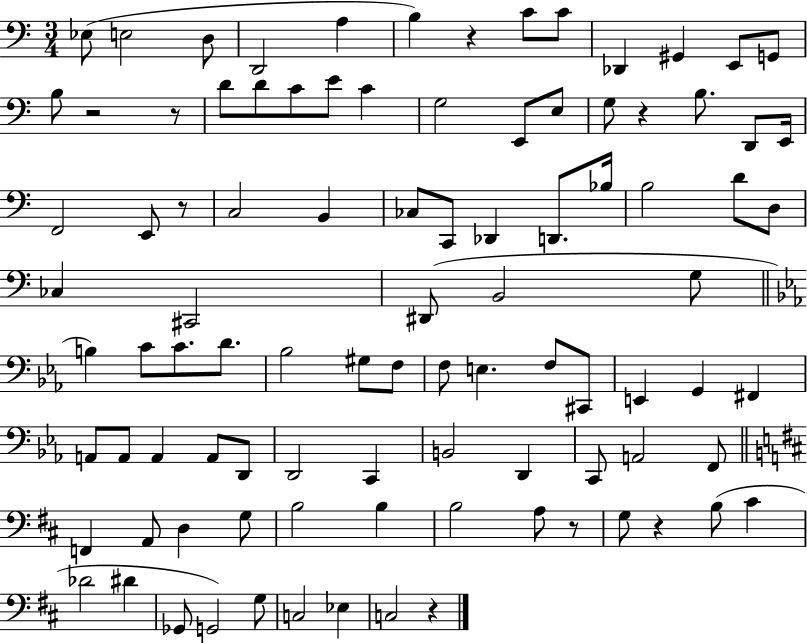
X:1
T:
M:3/4
L:1/8
K:C clef=bass
(_E, =E,4 D, | D,,4 A,2 | B,2) z2 C C | _D,,2 ^G,,2 E,, =G,, |
B, z4 z | D D C E C2 | G,4 E,, E, | G, z2 B,3/2 D,, E,,/2 |
F,,4 E,, z | C,4 B,,2 | _C, =C,, _D,,2 =D,,3/2 _B,/2 | B,4 D D, |
_C,2 ^C,,4 | (^D,, B,,4 G, ||
K:Eb clef=bass
=B,2) C C3/2 D3/2 | B,4 ^G, F, | F, =E,3 F, ^C,, | =E,,2 G,,2 ^F,,2 |
=A,, =A,, =A,,2 =A,, D,, | D,,4 C,,2 | =B,,4 D,,2 | C,, =A,,4 F,, ||
K:Bm clef=bass
=F,,2 A,, D,2 G, | B,4 B,2 | B,4 A, z | G, z2 (B, C2 |
_D4 ^D2 | _G,, =G,,4) =G, | =C,4 _E,2 | =C,4 z2 |]